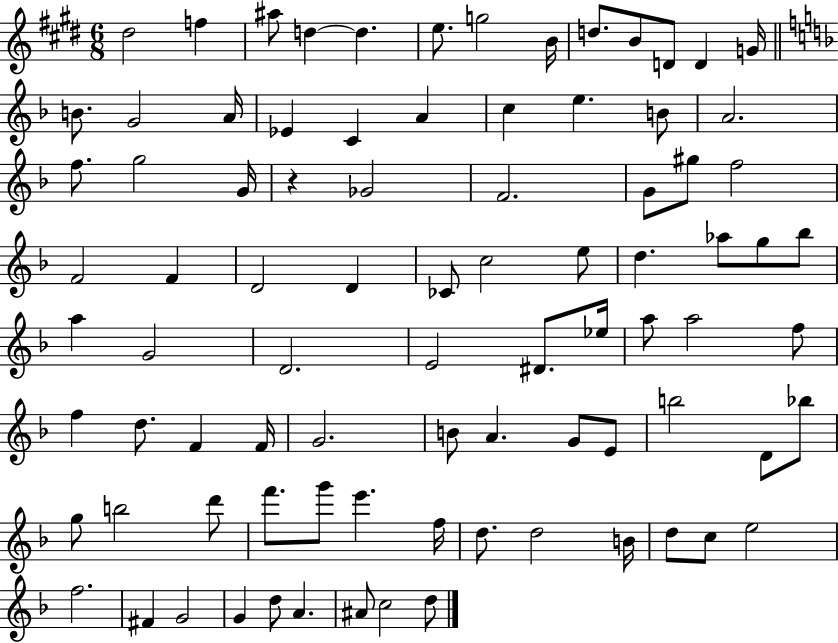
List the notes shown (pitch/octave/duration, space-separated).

D#5/h F5/q A#5/e D5/q D5/q. E5/e. G5/h B4/s D5/e. B4/e D4/e D4/q G4/s B4/e. G4/h A4/s Eb4/q C4/q A4/q C5/q E5/q. B4/e A4/h. F5/e. G5/h G4/s R/q Gb4/h F4/h. G4/e G#5/e F5/h F4/h F4/q D4/h D4/q Cb4/e C5/h E5/e D5/q. Ab5/e G5/e Bb5/e A5/q G4/h D4/h. E4/h D#4/e. Eb5/s A5/e A5/h F5/e F5/q D5/e. F4/q F4/s G4/h. B4/e A4/q. G4/e E4/e B5/h D4/e Bb5/e G5/e B5/h D6/e F6/e. G6/e E6/q. F5/s D5/e. D5/h B4/s D5/e C5/e E5/h F5/h. F#4/q G4/h G4/q D5/e A4/q. A#4/e C5/h D5/e